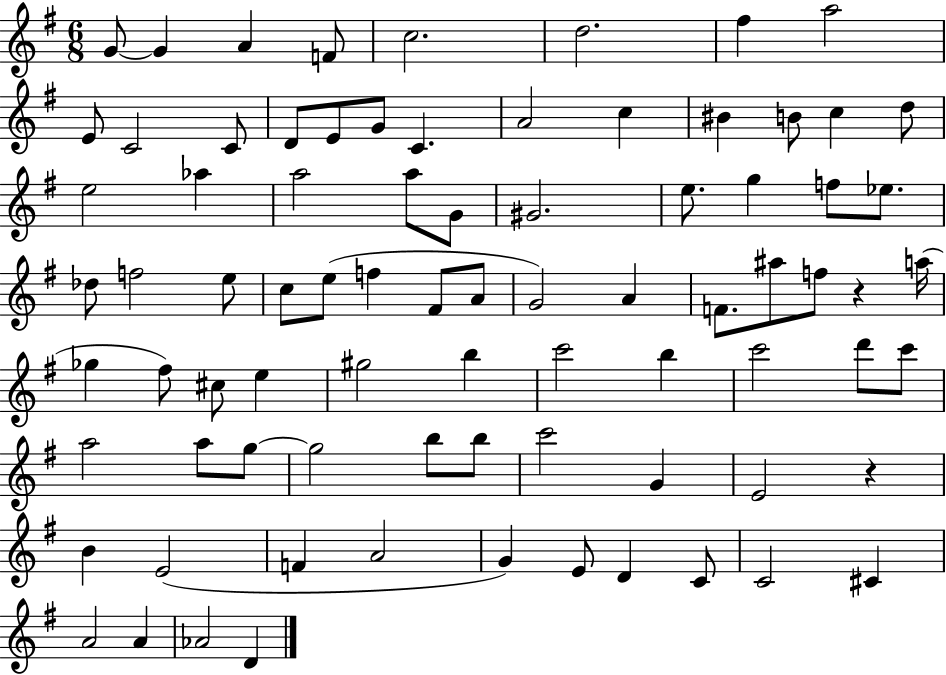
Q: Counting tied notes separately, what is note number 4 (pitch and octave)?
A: F4